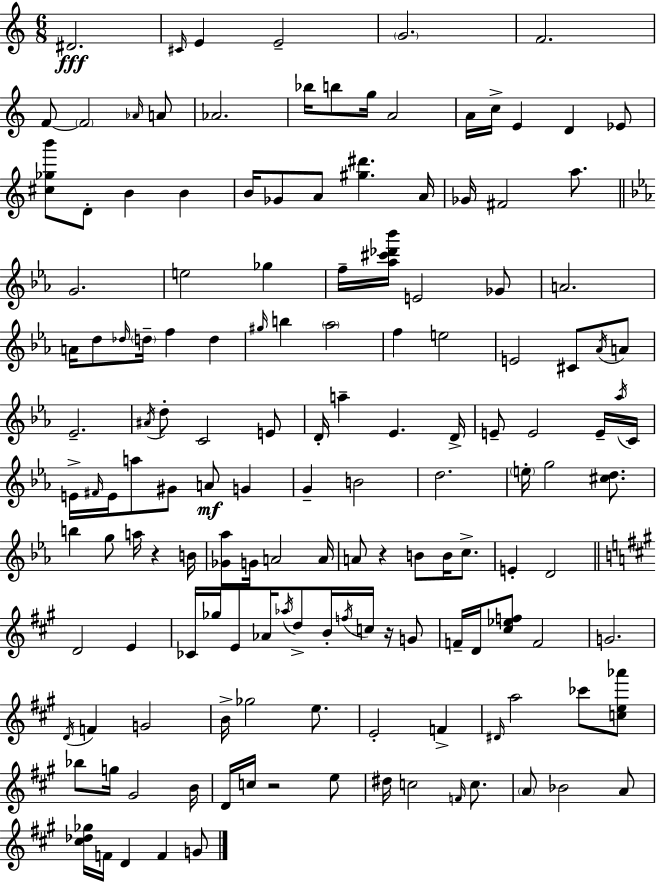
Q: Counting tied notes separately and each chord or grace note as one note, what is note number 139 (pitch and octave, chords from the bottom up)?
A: A4